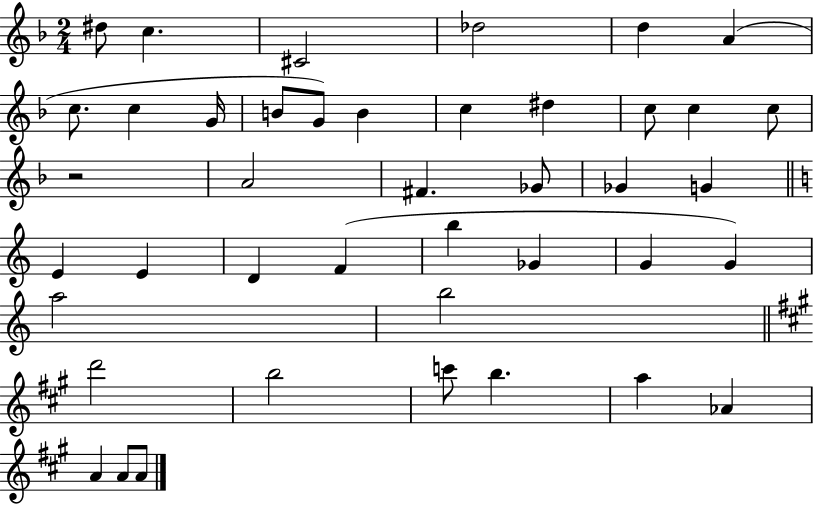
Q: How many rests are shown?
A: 1